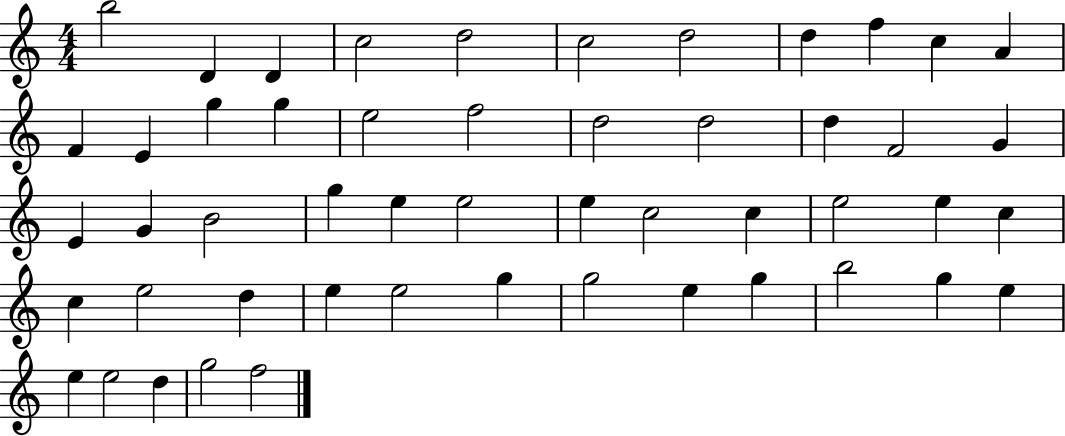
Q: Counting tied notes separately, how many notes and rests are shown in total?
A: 51